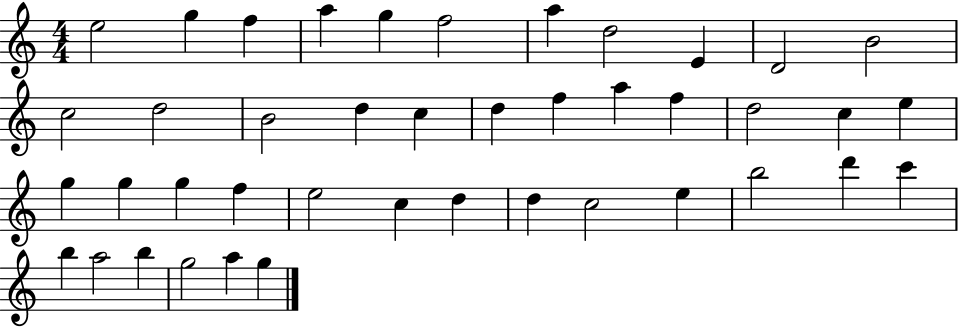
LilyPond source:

{
  \clef treble
  \numericTimeSignature
  \time 4/4
  \key c \major
  e''2 g''4 f''4 | a''4 g''4 f''2 | a''4 d''2 e'4 | d'2 b'2 | \break c''2 d''2 | b'2 d''4 c''4 | d''4 f''4 a''4 f''4 | d''2 c''4 e''4 | \break g''4 g''4 g''4 f''4 | e''2 c''4 d''4 | d''4 c''2 e''4 | b''2 d'''4 c'''4 | \break b''4 a''2 b''4 | g''2 a''4 g''4 | \bar "|."
}